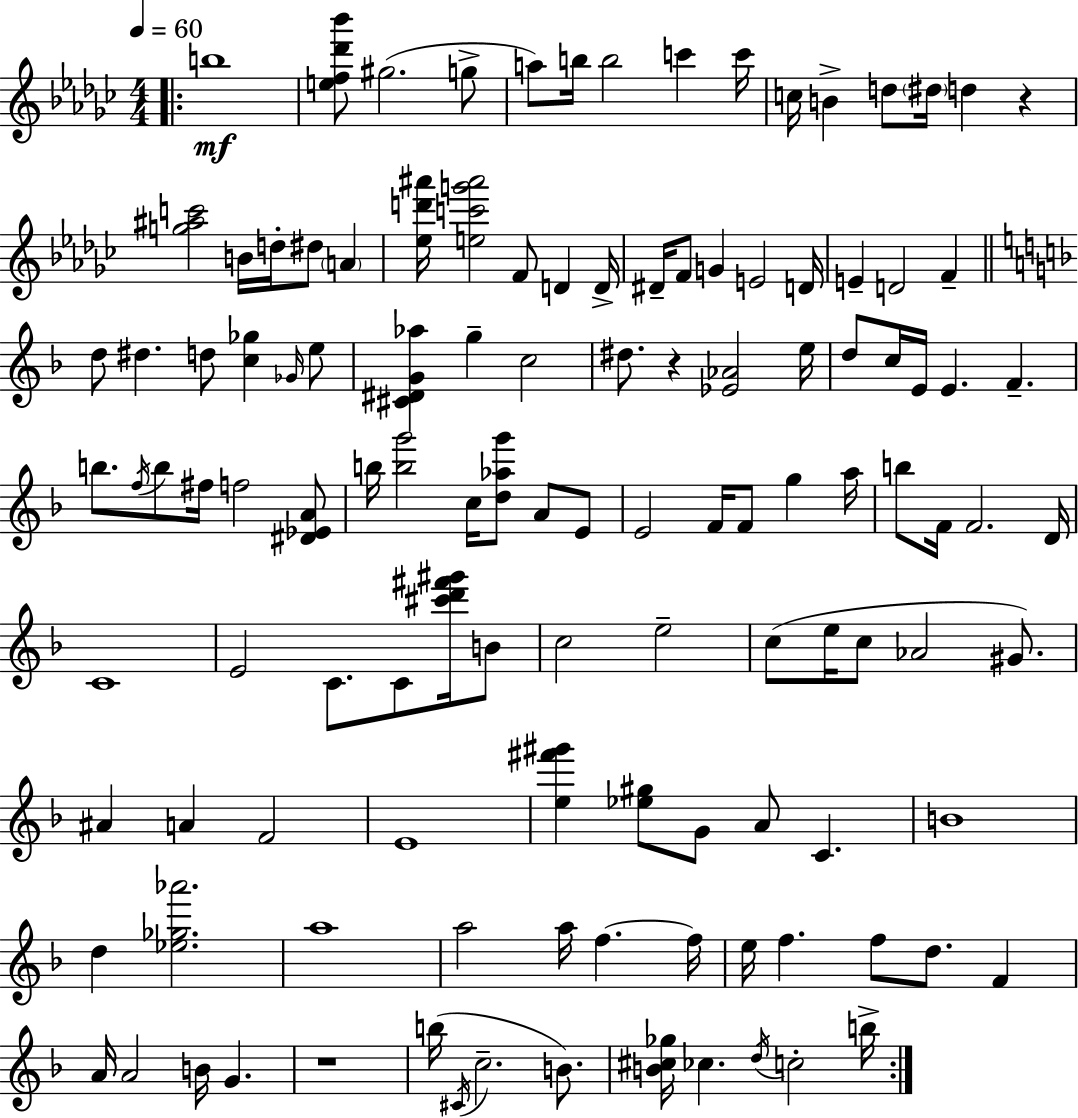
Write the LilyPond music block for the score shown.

{
  \clef treble
  \numericTimeSignature
  \time 4/4
  \key ees \minor
  \tempo 4 = 60
  \repeat volta 2 { \bar ".|:" b''1\mf | <e'' f'' des''' bes'''>8 gis''2.( g''8-> | a''8) b''16 b''2 c'''4 c'''16 | c''16 b'4-> d''8 \parenthesize dis''16 d''4 r4 | \break <g'' ais'' c'''>2 b'16 d''16-. dis''8 \parenthesize a'4 | <ees'' d''' ais'''>16 <e'' c''' g''' ais'''>2 f'8 d'4 d'16-> | dis'16-- f'8 g'4 e'2 d'16 | e'4-- d'2 f'4-- | \break \bar "||" \break \key d \minor d''8 dis''4. d''8 <c'' ges''>4 \grace { ges'16 } e''8 | <cis' dis' g' aes''>4 g''4-- c''2 | dis''8. r4 <ees' aes'>2 e''16 | d''8 c''16 e'16 e'4. f'4.-- | \break b''8. \acciaccatura { f''16 } b''8 fis''16 f''2 <dis' ees' a'>8 | b''16 <b'' g'''>2 c''16 <d'' aes'' g'''>8 a'8 e'8 | e'2 f'16 f'8 g''4 a''16 | b''8 f'16 f'2. d'16 | \break c'1 | e'2 c'8. c'8 <cis''' d''' fis''' gis'''>16 b'8 | c''2 e''2-- | c''8( e''16 c''8 aes'2 gis'8.) | \break ais'4 a'4 f'2 | e'1 | <e'' fis''' gis'''>4 <ees'' gis''>8 g'8 a'8 c'4. | b'1 | \break d''4 <ees'' ges'' aes'''>2. | a''1 | a''2 a''16 f''4.~ f''16 | e''16 f''4. f''8 d''8. f'4 | \break a'16 a'2 b'16 g'4. | r1 | b''16( \acciaccatura { cis'16 } c''2.-- b'8.) | <b' cis'' ges''>16 ces''4. \acciaccatura { d''16 } c''2-. b''16-> | \break }
}